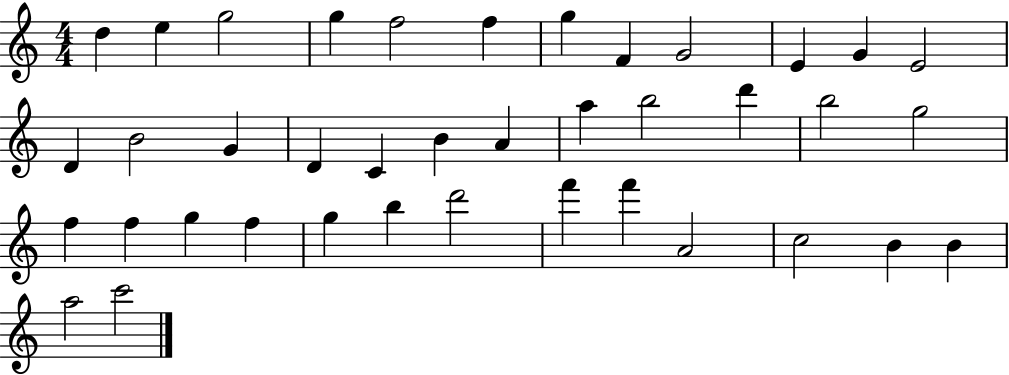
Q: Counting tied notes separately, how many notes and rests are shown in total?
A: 39